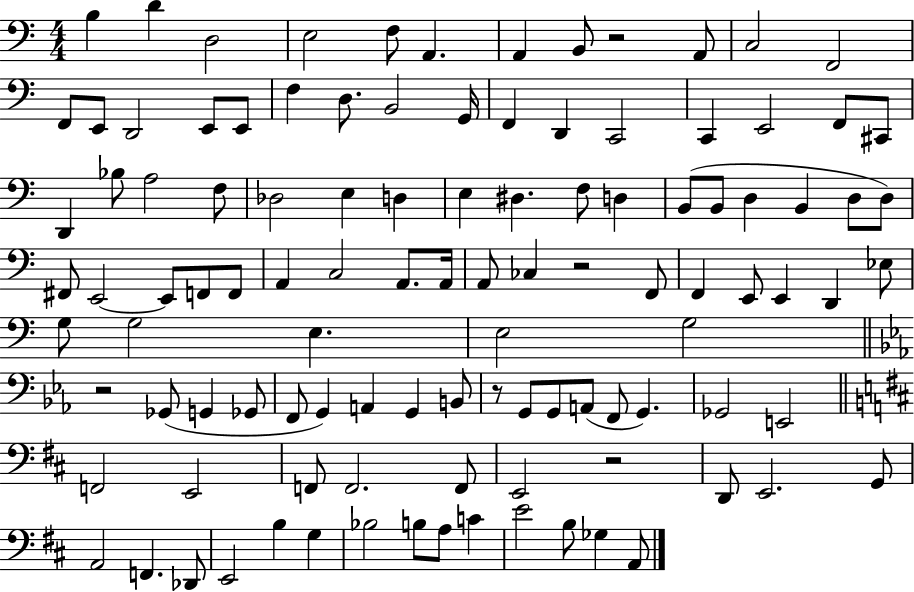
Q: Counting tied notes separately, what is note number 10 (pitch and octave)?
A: C3